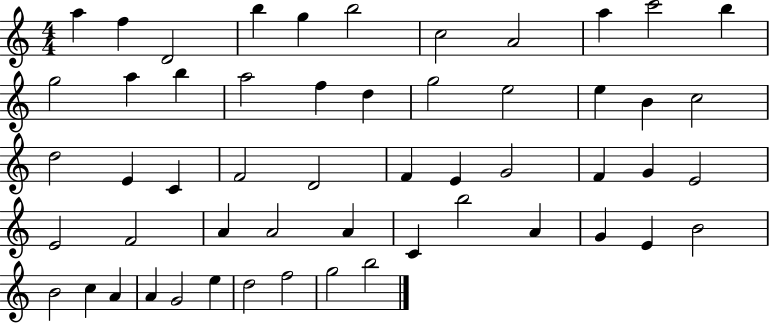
X:1
T:
M:4/4
L:1/8
K:C
a2 f2 D4 | b2 g2 b4 | c4 A4 | a2 c'4 b2 |
g4 a2 b2 | a4 f2 d2 | g4 e4 | e2 B2 c4 |
d4 E2 C2 | F4 D4 | F2 E2 G4 | F2 G2 E4 |
E4 F4 | A2 A4 A2 | C2 b4 A2 | G2 E2 B4 |
B4 c2 A2 | A2 G4 e2 | d4 f4 | g4 b4 |]